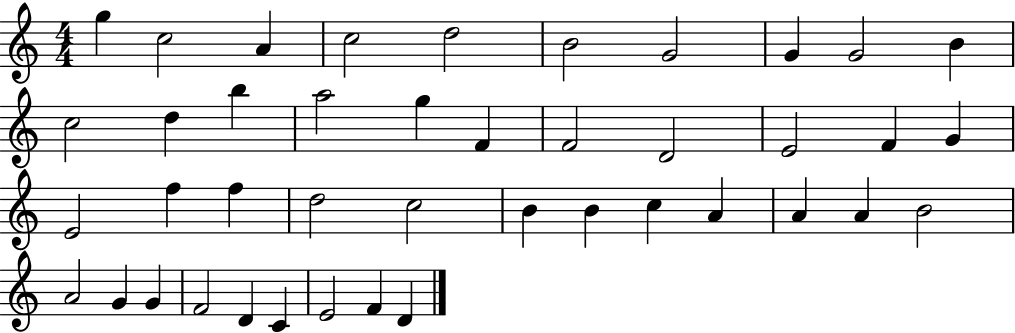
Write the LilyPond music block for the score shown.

{
  \clef treble
  \numericTimeSignature
  \time 4/4
  \key c \major
  g''4 c''2 a'4 | c''2 d''2 | b'2 g'2 | g'4 g'2 b'4 | \break c''2 d''4 b''4 | a''2 g''4 f'4 | f'2 d'2 | e'2 f'4 g'4 | \break e'2 f''4 f''4 | d''2 c''2 | b'4 b'4 c''4 a'4 | a'4 a'4 b'2 | \break a'2 g'4 g'4 | f'2 d'4 c'4 | e'2 f'4 d'4 | \bar "|."
}